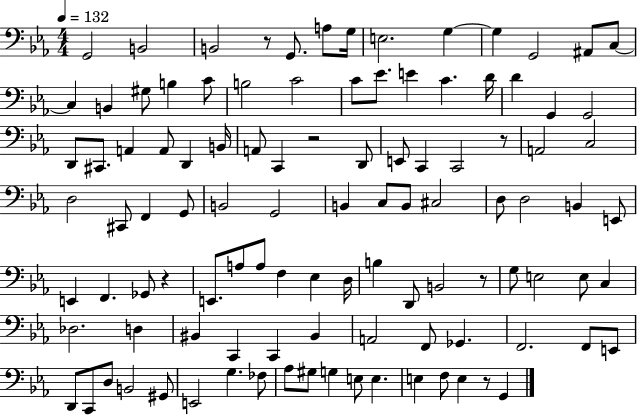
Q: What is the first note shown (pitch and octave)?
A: G2